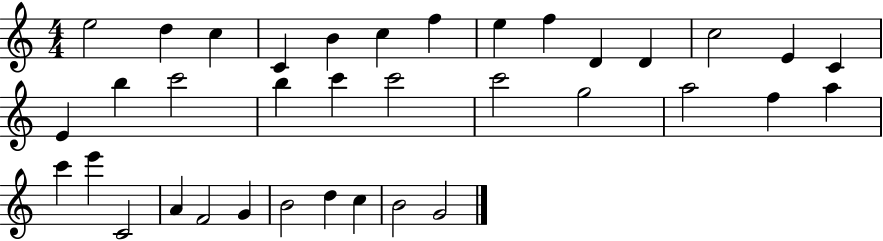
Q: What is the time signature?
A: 4/4